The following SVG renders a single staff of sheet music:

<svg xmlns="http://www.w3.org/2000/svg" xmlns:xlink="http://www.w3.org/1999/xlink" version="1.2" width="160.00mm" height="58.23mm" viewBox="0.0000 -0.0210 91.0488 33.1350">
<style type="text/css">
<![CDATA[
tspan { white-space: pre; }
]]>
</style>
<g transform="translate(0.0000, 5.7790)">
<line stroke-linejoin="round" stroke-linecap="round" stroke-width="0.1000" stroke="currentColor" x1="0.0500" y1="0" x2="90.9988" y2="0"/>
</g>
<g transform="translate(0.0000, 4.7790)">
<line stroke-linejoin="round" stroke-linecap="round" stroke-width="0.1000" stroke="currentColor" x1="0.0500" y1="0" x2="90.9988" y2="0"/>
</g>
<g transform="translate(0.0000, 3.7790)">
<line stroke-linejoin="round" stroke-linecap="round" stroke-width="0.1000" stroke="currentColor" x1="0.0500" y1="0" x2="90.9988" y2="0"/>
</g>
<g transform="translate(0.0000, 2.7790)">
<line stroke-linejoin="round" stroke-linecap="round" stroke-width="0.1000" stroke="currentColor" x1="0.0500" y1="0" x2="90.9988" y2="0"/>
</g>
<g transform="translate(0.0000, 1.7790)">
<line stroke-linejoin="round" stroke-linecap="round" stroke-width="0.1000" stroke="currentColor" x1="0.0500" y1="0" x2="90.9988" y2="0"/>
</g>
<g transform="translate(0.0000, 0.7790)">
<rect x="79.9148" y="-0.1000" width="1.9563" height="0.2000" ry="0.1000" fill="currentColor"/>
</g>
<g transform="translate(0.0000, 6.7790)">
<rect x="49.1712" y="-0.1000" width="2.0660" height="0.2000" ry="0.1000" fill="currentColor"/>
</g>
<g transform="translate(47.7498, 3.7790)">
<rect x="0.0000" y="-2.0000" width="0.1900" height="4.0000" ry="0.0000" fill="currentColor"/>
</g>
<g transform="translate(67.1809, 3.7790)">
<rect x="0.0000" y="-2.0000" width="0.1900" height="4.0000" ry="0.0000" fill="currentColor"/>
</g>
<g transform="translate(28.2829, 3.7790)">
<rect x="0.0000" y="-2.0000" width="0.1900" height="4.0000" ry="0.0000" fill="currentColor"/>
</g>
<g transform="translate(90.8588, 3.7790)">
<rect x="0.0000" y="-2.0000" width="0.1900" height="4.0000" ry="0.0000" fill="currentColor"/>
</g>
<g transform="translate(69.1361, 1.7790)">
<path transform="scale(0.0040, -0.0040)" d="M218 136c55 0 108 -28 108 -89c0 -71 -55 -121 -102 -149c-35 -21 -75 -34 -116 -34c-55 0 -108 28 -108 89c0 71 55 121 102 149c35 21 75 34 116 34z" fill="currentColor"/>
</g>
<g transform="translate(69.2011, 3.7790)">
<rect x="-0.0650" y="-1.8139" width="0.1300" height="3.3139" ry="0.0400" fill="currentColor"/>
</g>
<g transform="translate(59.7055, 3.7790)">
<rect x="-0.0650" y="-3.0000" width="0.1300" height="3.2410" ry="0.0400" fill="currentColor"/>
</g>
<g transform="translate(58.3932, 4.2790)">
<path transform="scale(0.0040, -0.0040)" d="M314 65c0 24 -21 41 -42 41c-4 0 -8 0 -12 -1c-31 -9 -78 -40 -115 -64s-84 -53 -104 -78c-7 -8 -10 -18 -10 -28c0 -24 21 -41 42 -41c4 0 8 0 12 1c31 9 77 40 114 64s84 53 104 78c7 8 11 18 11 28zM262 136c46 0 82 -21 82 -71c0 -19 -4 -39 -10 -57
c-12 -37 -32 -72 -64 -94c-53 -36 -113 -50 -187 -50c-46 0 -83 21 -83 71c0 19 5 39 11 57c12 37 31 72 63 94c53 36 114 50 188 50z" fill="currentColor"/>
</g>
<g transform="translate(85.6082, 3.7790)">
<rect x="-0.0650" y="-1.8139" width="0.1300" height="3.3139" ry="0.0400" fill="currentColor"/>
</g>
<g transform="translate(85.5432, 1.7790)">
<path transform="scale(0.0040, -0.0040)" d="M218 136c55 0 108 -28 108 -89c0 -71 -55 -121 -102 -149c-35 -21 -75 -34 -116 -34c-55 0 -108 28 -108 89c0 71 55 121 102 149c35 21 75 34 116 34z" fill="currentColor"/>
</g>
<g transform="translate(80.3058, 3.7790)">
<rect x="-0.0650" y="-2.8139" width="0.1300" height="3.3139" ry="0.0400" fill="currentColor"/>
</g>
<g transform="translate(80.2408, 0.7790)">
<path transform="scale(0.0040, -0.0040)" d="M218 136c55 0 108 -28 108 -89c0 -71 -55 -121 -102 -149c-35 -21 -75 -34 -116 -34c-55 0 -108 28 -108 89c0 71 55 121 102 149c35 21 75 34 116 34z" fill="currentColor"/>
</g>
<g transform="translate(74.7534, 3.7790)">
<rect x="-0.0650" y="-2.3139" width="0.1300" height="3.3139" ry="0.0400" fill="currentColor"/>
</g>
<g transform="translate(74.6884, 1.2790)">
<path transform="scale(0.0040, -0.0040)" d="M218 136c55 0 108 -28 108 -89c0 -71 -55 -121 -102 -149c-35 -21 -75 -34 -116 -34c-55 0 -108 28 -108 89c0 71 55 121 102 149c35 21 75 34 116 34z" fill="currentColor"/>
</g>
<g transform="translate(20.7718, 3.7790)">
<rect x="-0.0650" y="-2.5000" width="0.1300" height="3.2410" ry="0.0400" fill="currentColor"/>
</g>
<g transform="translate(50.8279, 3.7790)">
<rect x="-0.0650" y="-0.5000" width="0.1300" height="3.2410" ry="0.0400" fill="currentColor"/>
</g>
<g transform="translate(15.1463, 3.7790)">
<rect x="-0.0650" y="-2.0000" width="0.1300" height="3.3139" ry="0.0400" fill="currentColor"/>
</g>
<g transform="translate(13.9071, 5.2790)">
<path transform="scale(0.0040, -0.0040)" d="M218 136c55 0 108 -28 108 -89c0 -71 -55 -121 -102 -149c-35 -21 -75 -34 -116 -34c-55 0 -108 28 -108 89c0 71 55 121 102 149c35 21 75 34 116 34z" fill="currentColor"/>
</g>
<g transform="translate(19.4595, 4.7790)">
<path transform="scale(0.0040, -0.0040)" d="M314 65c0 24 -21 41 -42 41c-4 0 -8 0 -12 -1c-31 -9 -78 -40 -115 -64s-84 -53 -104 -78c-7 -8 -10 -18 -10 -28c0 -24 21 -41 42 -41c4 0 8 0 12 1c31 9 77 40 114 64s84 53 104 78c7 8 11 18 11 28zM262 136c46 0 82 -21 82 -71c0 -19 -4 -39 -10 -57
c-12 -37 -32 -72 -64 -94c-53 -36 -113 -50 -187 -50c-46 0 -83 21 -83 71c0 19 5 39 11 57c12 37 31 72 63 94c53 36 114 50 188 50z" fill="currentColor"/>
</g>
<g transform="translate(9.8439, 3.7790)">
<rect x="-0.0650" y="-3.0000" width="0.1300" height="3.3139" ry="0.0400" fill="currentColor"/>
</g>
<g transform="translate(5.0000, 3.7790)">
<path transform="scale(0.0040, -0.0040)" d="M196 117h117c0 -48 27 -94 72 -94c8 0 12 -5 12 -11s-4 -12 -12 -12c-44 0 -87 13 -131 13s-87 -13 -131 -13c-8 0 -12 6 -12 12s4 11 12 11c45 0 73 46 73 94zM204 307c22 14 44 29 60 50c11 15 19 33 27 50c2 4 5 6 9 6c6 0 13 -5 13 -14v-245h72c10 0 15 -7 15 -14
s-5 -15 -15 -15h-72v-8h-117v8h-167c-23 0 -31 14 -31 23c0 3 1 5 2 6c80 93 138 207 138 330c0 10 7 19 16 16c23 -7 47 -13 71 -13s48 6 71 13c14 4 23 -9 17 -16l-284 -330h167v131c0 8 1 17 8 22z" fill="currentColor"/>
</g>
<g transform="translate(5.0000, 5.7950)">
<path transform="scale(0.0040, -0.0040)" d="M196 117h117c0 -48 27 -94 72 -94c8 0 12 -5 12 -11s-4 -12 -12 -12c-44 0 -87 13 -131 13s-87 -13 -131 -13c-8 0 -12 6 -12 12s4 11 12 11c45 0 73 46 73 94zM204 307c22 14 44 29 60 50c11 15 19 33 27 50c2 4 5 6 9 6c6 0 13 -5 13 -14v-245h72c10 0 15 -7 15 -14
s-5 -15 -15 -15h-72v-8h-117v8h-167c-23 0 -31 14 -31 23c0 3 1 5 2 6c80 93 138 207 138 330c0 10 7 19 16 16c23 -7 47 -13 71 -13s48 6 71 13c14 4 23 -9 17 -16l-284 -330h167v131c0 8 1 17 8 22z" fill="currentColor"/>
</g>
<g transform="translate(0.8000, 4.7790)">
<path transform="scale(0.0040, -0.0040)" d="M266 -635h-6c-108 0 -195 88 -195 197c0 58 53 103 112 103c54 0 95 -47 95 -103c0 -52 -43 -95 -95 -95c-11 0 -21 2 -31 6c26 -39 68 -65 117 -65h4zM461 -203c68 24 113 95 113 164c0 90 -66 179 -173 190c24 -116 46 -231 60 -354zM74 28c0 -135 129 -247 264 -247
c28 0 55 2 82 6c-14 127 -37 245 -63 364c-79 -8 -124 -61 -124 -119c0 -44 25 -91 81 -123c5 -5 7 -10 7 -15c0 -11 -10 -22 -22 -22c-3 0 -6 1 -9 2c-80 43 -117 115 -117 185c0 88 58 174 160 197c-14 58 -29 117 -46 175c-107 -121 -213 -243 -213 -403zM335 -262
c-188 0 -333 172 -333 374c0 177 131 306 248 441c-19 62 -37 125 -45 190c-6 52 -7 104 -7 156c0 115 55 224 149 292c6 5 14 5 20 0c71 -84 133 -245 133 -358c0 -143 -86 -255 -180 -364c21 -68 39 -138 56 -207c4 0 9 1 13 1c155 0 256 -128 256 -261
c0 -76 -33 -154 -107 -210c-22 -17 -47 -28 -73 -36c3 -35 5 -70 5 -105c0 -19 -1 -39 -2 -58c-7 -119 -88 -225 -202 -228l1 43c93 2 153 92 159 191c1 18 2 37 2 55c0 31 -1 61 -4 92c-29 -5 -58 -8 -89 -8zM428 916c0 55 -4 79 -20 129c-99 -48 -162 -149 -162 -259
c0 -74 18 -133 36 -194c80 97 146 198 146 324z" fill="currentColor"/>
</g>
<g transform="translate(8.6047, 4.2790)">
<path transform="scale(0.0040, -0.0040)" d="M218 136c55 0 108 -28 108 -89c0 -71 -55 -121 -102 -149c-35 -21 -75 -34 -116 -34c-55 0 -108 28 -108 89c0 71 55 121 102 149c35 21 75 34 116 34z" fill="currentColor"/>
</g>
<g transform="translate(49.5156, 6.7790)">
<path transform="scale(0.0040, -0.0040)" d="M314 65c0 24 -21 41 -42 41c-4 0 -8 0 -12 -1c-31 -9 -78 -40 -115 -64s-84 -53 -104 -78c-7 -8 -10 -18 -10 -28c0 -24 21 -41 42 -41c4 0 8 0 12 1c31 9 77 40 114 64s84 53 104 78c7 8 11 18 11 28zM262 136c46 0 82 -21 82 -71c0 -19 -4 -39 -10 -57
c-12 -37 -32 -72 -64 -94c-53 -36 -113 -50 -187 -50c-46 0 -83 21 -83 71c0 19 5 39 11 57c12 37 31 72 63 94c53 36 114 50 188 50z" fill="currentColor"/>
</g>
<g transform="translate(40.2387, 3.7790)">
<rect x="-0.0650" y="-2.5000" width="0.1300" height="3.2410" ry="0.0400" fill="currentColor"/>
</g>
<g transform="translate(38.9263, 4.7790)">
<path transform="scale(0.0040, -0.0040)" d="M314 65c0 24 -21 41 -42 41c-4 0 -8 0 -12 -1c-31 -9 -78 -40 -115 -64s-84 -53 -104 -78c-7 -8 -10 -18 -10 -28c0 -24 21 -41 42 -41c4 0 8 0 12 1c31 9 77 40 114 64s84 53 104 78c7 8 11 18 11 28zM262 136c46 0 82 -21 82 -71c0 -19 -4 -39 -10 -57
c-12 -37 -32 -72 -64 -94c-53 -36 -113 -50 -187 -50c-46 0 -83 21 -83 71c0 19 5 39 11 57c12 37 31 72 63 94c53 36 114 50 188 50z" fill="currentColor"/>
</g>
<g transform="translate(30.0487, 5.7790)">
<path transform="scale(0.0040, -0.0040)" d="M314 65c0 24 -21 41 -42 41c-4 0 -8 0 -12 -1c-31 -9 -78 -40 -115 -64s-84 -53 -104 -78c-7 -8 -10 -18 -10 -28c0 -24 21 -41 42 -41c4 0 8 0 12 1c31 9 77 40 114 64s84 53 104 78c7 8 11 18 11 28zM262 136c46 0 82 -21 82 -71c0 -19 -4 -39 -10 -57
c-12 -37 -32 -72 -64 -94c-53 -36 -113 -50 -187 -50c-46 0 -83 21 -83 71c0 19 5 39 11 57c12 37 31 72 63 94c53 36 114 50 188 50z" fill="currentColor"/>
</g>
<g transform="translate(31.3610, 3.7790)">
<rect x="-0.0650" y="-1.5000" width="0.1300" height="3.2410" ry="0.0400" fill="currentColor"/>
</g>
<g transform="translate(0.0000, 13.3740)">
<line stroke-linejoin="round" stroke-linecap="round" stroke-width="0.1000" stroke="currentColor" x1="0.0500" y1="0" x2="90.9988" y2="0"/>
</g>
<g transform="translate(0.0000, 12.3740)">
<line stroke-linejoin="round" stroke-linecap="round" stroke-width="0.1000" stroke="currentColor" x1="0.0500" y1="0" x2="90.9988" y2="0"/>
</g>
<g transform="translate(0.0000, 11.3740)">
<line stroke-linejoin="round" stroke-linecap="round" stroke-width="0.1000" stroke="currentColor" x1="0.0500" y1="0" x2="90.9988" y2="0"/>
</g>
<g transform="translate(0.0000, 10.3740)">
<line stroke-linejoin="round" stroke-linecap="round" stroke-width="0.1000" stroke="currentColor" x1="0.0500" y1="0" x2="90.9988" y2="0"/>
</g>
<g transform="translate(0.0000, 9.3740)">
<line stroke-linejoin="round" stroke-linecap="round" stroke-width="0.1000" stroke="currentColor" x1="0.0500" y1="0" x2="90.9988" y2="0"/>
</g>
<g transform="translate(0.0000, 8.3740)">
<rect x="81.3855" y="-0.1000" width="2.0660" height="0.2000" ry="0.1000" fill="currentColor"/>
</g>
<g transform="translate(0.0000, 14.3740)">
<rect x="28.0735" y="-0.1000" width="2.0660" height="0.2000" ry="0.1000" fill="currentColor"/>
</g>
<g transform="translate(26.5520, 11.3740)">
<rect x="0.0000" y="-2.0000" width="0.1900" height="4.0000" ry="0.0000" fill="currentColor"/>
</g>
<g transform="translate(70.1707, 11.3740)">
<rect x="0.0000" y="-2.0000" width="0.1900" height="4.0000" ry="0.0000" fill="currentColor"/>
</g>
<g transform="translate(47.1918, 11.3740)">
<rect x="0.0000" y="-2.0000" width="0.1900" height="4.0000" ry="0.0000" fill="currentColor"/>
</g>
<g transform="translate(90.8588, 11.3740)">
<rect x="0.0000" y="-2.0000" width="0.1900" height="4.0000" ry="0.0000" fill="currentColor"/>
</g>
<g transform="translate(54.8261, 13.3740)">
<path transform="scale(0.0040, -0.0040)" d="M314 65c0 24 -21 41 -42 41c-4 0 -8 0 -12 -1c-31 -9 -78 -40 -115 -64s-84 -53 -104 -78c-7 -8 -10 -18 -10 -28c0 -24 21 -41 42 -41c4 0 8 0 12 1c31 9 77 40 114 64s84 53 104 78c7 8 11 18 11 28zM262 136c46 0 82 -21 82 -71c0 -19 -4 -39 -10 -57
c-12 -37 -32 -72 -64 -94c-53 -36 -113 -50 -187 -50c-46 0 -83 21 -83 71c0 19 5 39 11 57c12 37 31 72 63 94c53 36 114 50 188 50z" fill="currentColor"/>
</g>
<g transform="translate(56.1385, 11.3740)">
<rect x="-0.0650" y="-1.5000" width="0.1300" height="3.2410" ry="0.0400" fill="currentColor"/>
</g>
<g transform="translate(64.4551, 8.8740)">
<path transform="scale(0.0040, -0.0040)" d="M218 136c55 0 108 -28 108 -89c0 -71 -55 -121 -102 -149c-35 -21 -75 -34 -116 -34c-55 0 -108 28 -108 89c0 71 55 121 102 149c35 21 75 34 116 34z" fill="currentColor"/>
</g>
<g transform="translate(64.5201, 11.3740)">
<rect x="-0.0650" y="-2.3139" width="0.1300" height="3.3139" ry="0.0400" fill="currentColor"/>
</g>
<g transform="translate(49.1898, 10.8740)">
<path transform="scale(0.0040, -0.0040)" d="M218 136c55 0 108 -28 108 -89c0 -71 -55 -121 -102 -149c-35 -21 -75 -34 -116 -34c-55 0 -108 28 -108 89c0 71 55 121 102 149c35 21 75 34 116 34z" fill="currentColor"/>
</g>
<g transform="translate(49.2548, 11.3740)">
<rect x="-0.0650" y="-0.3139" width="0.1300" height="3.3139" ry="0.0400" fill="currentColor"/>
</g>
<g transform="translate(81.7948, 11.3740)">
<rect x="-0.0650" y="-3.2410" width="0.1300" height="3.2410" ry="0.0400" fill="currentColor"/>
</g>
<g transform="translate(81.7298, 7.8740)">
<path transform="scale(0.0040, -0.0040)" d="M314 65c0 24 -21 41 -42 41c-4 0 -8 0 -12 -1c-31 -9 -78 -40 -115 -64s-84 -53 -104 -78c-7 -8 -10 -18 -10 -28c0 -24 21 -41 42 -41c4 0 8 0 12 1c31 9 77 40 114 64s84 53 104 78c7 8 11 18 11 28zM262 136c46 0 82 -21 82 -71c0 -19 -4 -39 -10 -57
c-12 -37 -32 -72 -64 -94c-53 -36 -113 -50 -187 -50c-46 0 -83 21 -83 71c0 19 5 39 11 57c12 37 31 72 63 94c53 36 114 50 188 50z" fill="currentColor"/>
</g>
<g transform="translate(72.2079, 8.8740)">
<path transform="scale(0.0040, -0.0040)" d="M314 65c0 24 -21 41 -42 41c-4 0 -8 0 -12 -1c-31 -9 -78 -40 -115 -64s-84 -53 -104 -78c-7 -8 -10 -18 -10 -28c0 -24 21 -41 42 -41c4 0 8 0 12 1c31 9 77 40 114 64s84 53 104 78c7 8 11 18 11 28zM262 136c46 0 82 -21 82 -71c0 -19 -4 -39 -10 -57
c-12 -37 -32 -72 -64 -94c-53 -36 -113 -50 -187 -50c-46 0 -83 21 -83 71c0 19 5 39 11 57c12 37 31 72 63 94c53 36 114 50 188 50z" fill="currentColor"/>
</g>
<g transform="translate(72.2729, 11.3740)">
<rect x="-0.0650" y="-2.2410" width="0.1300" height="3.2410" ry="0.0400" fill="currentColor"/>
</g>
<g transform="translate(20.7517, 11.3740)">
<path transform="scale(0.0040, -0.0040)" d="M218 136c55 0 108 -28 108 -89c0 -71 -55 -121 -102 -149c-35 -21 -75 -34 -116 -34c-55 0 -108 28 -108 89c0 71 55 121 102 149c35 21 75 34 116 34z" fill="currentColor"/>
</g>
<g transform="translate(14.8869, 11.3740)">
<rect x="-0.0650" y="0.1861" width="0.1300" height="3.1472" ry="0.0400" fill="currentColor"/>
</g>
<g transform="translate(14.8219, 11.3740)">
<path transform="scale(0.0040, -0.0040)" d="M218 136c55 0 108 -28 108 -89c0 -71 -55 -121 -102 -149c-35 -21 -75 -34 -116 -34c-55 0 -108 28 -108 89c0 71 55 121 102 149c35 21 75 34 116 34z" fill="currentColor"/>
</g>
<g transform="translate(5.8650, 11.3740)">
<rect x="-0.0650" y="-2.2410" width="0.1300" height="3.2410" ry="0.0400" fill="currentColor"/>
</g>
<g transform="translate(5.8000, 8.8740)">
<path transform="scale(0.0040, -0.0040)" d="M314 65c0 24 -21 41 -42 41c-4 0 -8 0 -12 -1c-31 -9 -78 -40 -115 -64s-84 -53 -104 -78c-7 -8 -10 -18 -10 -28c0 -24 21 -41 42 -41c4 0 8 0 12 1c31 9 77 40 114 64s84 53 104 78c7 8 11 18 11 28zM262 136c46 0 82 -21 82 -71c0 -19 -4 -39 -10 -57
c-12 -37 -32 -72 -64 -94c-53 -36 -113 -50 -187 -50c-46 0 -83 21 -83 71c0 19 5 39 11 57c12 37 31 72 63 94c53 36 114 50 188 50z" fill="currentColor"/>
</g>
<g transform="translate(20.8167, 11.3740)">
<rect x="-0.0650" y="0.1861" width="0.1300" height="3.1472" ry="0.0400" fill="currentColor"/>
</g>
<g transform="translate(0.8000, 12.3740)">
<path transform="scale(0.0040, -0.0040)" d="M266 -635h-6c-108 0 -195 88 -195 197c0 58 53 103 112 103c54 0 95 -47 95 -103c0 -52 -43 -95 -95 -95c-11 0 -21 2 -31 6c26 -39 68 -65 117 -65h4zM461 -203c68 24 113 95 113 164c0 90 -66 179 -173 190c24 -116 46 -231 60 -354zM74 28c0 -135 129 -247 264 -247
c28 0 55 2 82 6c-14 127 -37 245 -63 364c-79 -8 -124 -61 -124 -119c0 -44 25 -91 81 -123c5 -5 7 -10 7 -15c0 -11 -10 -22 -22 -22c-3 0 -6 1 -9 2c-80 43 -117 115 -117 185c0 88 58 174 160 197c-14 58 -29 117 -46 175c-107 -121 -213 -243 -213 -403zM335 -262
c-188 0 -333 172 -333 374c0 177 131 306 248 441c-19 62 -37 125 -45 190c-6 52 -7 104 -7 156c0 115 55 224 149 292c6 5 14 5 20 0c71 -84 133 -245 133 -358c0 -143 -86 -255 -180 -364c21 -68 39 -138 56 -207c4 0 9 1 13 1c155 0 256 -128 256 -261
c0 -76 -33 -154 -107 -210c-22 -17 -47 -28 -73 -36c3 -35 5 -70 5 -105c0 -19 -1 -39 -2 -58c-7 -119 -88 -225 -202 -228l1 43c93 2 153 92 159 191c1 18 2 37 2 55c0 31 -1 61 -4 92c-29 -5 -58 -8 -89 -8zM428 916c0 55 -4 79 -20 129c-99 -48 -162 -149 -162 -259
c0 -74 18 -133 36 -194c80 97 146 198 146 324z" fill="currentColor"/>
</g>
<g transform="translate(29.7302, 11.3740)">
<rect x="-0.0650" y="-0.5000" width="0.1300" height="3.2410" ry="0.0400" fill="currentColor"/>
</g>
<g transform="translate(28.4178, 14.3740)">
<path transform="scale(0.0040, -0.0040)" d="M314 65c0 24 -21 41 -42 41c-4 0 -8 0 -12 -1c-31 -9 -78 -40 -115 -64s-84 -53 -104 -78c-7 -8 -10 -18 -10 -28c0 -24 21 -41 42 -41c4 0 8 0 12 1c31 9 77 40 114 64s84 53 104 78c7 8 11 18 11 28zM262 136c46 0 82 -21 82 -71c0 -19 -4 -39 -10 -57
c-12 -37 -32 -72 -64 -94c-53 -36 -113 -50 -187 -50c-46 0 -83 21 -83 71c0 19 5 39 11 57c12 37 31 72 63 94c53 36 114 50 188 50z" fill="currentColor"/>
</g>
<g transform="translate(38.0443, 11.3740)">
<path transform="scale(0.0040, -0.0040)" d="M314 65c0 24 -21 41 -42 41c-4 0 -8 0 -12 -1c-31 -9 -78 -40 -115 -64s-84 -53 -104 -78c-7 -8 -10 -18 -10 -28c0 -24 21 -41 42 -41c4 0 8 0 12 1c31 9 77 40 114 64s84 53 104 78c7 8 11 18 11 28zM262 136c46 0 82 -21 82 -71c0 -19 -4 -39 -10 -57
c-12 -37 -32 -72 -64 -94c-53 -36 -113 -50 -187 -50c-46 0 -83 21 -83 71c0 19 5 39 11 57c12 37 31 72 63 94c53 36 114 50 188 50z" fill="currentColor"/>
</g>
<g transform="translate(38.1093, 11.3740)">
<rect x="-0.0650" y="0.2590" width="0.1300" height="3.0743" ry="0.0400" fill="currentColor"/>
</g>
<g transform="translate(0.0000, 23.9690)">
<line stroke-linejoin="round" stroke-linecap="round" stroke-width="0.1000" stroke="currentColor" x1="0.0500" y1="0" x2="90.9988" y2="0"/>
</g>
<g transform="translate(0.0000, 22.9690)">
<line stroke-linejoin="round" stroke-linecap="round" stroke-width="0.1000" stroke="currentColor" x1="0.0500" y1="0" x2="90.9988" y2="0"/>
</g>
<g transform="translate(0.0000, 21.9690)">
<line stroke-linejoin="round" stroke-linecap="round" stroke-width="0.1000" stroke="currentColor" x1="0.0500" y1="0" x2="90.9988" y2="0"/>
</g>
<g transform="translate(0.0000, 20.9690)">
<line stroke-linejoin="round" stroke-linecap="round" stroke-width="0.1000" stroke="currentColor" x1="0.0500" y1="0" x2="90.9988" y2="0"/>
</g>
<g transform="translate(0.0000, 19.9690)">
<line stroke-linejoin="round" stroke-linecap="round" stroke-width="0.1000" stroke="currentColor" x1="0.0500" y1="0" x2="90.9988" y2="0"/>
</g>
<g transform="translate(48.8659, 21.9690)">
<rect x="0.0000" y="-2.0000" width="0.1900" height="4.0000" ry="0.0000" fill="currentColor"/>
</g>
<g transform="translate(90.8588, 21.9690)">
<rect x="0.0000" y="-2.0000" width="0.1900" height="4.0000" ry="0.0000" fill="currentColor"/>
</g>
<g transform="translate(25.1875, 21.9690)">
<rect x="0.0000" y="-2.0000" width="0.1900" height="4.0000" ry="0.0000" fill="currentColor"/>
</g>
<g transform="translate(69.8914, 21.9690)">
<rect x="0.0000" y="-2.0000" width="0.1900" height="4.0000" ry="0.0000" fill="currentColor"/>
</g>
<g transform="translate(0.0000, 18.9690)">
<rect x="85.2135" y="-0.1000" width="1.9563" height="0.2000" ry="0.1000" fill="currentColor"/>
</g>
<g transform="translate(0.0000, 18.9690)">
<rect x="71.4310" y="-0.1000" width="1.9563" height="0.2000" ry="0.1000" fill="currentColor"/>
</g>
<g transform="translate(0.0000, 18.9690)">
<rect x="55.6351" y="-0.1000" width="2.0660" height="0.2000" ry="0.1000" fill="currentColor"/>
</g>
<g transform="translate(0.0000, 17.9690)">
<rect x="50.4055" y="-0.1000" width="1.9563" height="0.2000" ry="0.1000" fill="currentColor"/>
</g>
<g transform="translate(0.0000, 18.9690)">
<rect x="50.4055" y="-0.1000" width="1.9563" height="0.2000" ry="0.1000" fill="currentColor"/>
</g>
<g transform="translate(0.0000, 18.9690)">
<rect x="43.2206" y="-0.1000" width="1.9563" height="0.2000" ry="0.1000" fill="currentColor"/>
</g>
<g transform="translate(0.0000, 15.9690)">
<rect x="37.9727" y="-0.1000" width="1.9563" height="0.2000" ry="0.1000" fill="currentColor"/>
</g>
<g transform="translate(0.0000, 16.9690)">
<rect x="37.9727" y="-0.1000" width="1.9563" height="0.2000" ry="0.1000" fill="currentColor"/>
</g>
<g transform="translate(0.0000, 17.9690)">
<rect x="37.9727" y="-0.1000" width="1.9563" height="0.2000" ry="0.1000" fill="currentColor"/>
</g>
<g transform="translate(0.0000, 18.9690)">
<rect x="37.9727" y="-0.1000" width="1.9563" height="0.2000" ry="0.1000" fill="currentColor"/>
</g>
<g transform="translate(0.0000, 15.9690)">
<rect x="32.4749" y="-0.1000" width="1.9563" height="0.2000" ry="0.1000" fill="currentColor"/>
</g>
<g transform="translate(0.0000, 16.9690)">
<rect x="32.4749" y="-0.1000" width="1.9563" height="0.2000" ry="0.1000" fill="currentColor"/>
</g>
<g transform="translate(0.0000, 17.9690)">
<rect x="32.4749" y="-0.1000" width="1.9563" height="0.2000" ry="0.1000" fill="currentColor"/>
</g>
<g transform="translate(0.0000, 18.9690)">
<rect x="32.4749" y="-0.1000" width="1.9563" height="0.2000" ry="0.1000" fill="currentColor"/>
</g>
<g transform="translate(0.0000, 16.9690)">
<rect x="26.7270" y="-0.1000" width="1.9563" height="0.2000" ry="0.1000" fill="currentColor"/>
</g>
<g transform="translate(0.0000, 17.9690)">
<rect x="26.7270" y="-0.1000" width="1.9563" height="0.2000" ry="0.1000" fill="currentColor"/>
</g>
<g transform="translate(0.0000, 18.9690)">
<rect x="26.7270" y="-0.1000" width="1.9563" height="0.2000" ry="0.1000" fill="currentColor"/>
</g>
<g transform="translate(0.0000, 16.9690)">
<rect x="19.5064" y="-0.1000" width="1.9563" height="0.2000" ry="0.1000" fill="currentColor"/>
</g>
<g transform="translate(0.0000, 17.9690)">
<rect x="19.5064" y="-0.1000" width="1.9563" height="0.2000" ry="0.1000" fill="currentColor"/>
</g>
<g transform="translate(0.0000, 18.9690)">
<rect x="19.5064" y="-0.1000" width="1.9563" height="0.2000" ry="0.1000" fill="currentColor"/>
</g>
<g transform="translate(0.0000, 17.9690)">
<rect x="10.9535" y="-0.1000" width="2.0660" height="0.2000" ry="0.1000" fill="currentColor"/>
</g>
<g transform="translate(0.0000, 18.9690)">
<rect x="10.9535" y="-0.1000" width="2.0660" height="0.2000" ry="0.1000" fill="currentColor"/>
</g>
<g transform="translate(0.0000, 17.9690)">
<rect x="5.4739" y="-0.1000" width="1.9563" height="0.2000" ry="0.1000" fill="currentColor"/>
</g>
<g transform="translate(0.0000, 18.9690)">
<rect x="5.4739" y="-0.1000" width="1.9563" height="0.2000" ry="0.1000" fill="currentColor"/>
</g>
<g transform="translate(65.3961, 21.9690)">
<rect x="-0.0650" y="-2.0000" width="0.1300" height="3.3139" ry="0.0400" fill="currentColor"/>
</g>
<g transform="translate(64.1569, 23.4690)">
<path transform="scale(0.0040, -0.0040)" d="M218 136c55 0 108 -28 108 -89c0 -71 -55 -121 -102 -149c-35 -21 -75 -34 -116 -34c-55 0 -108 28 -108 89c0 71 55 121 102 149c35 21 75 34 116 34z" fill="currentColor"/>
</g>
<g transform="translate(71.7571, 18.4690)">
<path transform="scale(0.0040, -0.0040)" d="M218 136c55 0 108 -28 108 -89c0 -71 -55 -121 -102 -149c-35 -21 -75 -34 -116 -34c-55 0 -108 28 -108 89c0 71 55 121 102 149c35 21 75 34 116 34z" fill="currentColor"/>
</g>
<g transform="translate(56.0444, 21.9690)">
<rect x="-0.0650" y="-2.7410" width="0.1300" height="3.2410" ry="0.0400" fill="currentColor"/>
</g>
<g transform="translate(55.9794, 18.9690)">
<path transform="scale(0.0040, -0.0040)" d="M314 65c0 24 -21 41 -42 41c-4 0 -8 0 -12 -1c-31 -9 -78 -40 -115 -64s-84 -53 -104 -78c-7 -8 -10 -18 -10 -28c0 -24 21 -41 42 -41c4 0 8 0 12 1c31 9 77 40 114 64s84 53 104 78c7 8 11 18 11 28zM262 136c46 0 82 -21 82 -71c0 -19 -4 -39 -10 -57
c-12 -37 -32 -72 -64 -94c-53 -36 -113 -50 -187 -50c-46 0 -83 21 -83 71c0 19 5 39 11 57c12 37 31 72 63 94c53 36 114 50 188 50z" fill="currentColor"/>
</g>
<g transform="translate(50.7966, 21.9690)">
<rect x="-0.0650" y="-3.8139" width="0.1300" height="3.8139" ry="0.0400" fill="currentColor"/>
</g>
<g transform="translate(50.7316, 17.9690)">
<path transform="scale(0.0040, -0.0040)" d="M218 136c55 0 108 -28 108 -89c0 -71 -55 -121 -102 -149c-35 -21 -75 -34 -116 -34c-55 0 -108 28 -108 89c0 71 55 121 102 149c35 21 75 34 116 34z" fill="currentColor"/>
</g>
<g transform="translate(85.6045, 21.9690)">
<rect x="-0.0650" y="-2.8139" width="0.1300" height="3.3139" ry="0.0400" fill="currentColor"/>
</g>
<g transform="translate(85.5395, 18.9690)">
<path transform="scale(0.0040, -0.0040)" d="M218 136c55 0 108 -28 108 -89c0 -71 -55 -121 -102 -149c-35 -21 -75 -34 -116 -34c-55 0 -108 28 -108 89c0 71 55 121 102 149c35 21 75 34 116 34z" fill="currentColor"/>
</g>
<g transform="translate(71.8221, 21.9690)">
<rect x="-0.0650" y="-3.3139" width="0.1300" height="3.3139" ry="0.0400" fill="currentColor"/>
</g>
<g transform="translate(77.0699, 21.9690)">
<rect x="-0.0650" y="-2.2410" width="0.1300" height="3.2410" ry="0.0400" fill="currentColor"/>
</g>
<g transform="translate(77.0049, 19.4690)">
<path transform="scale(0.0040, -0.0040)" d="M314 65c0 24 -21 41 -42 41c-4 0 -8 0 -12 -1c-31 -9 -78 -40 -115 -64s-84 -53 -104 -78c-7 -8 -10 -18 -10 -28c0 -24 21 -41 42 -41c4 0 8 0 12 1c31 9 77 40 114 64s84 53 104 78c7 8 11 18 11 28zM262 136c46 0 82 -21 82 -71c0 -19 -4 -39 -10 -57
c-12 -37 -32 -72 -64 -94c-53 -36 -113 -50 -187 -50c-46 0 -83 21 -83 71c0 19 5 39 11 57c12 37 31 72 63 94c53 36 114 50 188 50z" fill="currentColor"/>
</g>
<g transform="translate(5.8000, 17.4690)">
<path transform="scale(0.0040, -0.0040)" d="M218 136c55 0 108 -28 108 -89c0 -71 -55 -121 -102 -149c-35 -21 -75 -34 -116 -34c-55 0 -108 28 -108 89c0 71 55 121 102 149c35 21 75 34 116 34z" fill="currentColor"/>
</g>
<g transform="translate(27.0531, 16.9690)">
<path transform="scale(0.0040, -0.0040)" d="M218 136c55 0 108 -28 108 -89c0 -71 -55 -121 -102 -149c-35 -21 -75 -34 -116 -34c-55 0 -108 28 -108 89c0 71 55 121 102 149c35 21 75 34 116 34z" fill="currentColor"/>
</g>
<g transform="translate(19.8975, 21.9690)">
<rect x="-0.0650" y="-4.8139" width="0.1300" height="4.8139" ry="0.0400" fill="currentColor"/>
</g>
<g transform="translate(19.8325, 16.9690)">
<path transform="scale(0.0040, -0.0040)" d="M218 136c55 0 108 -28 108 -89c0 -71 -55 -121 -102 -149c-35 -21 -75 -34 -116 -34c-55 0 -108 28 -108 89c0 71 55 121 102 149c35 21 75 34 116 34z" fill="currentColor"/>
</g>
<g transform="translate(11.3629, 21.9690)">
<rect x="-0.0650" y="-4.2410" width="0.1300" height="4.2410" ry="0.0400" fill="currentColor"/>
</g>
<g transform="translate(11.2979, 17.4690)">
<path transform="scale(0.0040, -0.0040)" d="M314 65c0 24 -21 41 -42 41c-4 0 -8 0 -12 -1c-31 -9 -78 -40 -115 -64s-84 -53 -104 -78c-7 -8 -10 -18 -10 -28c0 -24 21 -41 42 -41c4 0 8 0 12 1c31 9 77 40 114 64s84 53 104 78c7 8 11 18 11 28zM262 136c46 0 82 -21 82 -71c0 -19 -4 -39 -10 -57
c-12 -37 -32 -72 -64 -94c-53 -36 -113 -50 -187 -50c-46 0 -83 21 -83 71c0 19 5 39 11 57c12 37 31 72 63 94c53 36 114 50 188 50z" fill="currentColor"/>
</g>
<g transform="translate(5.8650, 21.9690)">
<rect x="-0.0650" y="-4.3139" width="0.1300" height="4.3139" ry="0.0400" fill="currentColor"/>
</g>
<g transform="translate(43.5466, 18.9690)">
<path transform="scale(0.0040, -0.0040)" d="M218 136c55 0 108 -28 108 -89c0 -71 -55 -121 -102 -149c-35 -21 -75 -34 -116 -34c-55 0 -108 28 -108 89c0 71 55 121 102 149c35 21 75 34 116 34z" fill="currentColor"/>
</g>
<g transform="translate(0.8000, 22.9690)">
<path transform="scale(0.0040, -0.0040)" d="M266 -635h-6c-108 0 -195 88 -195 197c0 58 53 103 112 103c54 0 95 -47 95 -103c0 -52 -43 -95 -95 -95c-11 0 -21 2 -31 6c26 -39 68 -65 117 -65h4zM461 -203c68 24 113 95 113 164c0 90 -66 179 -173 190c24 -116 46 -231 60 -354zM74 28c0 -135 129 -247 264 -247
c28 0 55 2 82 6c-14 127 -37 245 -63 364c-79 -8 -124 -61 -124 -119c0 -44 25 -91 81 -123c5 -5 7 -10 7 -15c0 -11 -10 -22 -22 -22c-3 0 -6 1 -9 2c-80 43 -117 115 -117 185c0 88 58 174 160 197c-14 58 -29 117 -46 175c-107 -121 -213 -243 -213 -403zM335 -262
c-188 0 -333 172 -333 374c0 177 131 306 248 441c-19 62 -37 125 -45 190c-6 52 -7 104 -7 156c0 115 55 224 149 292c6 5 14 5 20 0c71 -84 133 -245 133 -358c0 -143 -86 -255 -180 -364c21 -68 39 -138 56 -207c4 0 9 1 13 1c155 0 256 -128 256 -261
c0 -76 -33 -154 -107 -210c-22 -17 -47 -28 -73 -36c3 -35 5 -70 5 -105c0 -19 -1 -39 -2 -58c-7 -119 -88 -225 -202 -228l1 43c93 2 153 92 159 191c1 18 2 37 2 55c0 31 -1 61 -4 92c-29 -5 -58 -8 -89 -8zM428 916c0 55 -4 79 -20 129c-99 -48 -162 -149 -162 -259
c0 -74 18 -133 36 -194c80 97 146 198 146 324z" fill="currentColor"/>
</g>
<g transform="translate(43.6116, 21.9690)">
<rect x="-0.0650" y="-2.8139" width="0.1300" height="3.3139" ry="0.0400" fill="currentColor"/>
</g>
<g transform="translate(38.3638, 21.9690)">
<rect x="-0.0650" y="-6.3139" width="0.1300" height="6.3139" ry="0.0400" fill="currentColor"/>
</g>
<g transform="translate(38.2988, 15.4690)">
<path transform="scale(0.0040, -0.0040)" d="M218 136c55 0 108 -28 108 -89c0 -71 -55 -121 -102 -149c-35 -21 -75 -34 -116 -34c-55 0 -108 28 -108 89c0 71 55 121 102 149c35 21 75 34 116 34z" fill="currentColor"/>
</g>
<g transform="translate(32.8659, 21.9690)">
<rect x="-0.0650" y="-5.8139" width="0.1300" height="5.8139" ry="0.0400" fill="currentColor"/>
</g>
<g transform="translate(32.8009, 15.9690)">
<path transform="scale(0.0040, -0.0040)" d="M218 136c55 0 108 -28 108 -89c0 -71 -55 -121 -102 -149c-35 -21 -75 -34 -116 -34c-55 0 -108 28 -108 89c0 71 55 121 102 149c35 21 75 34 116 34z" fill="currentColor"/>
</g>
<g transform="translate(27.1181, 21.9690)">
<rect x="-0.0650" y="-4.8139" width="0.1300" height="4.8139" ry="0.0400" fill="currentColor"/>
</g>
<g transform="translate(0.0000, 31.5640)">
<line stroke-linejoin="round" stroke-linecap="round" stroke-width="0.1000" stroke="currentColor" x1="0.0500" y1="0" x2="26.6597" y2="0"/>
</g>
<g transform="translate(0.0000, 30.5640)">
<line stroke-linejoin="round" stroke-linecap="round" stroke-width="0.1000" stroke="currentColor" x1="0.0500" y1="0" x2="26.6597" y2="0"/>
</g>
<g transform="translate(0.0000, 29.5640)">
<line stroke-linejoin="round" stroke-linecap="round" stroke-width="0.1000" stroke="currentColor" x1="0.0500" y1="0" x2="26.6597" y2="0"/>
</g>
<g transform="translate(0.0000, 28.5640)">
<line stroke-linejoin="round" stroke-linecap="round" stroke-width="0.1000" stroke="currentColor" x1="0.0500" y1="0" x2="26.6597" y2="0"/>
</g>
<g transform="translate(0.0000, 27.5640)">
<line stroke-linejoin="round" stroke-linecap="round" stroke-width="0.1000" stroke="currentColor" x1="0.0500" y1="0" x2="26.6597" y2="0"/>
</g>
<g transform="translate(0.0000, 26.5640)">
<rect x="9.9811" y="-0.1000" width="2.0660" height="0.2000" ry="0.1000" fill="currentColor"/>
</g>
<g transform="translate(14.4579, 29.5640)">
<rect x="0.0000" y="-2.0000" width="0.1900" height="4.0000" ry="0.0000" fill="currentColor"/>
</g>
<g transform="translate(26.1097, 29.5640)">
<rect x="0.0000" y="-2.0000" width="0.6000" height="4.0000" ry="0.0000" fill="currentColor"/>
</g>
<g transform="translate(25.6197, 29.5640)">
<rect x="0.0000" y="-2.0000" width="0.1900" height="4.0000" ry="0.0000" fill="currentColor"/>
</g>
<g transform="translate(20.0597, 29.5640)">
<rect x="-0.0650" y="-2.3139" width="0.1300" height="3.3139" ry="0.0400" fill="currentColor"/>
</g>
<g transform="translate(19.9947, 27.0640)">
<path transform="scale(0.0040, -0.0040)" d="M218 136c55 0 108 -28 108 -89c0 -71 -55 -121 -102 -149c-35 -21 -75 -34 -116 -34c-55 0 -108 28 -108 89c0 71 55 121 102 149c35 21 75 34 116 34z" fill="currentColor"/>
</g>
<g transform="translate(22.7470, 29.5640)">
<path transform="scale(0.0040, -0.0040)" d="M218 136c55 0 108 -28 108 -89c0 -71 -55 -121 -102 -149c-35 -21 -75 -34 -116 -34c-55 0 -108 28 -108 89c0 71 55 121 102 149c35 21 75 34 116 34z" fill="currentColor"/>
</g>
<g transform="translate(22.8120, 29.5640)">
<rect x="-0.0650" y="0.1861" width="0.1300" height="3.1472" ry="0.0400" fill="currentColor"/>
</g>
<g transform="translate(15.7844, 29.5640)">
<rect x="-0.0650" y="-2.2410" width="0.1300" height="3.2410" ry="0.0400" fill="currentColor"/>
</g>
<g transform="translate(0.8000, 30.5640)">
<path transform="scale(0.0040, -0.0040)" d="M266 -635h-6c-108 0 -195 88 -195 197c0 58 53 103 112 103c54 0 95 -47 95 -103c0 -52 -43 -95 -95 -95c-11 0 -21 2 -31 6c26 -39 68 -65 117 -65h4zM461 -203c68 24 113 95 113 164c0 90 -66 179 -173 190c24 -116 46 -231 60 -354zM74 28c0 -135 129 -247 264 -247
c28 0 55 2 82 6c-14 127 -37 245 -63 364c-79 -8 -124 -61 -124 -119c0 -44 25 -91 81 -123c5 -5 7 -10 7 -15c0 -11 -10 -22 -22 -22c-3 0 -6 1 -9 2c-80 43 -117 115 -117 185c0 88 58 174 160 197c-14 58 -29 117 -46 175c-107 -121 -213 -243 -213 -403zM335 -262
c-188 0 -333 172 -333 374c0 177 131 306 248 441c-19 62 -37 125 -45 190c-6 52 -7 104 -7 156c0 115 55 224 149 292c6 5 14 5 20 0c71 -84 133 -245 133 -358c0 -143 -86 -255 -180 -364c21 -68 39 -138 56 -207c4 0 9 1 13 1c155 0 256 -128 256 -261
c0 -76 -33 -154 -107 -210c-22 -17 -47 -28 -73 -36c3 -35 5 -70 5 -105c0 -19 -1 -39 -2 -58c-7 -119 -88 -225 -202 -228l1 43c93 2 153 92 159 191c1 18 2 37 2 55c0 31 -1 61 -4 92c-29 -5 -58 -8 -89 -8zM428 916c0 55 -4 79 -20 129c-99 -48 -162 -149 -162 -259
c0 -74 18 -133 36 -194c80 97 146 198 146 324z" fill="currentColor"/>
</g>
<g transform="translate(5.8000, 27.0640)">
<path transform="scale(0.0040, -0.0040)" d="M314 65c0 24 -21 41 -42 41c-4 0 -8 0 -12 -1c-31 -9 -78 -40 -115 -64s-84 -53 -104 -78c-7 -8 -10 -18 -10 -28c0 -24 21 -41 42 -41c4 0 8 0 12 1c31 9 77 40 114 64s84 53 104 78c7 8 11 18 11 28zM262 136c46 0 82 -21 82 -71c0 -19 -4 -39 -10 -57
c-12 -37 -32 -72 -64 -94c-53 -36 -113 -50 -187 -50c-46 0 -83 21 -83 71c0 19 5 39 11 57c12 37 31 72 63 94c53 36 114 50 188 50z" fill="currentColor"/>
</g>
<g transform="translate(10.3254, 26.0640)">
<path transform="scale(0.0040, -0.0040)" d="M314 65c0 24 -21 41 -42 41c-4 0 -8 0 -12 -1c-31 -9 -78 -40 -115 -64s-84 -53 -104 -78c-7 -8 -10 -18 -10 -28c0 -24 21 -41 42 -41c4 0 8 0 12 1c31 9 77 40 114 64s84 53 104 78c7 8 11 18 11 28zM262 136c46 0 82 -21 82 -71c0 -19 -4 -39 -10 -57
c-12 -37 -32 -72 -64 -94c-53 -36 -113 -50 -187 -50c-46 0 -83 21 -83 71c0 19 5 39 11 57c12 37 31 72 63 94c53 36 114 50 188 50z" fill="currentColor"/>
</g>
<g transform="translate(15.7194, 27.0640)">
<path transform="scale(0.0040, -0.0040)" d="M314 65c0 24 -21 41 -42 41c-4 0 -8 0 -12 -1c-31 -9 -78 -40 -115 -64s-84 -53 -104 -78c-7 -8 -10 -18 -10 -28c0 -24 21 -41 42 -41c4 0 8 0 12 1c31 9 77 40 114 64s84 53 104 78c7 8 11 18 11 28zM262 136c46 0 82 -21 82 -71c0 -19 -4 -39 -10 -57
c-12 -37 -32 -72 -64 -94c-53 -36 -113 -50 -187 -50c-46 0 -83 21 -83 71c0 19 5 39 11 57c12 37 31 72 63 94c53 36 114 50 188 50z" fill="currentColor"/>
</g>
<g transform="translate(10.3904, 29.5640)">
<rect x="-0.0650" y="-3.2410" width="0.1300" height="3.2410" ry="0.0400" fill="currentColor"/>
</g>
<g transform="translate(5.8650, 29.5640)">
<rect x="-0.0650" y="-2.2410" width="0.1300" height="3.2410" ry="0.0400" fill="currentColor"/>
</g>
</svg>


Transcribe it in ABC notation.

X:1
T:
M:4/4
L:1/8
K:C
A2 F2 G4 | E4 G4 | C4 A4 | f2 g2 a2 f2 |
g4 B2 B2 | C4 B4 | c2 E4 g2 | g4 b4 |
d'2 d'4 e'2 | e'2 g'2 a'2 a2 | c'2 a4 F2 | b2 g4 a2 |
g4 b4 | g4 g2 B2 |]